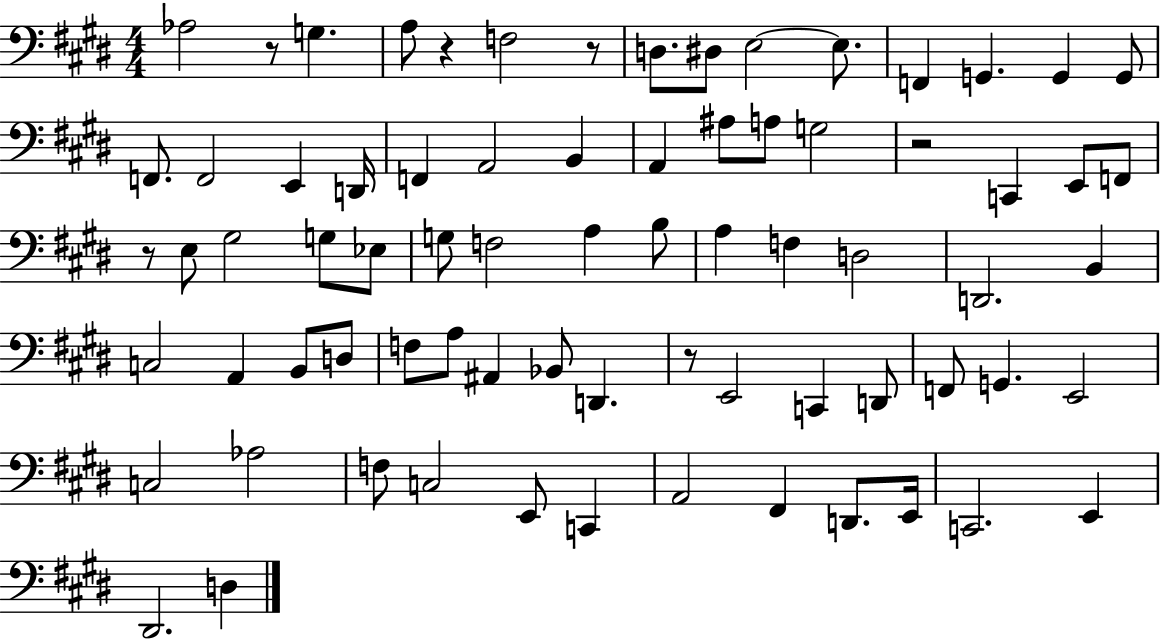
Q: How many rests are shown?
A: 6